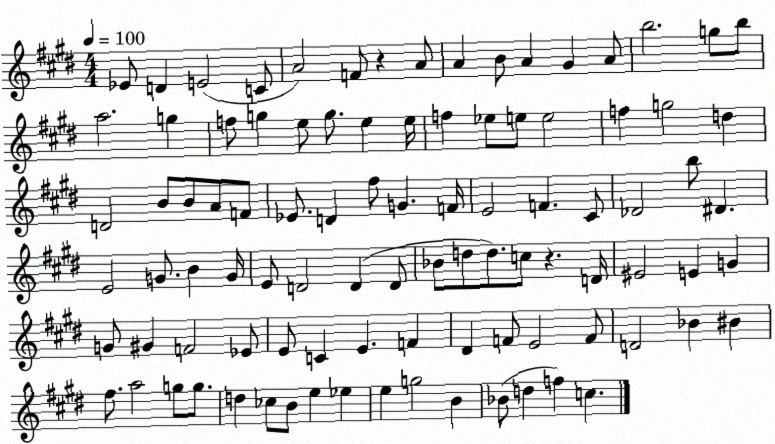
X:1
T:
M:4/4
L:1/8
Q:1/4=100
K:E
_E =D2 (=E4 =C | A4) =F z2 A | A2 B A2 G2 A | b6 =g b |
a6 =g2 | =f =g2 e =g3/2 e2 e/2 | =f2 _e =e =e4 | =f2 =g4 =d2 |
=D4 B B A =F | _E3/2 =D2 f =G3 =F/2 | E4 =F3 C | _D4 b ^D3 |
E4 =G3/2 B2 =G/2 | E =D4 (=D2 =D | _B =d =d3/2) =c z3 =D/2 | ^E4 =E2 =G2 |
=G ^G2 =F4 _E | E =C2 E3 =F2 | D2 =F E4 =F | =D4 _B2 ^B2 |
f3/2 a4 =g =g3/2 | =d2 _c B e2 _e2 | e2 =g4 B2 | (_B =d2 =f2) =c3 |]